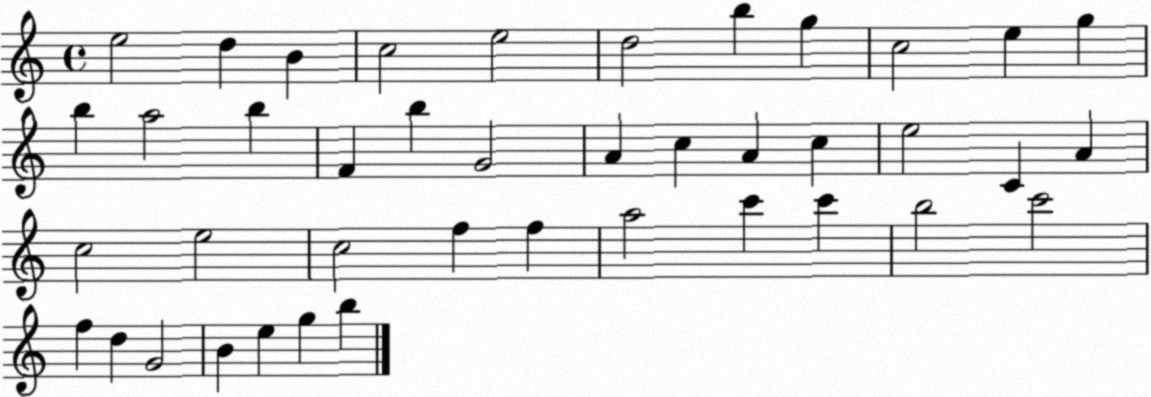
X:1
T:
M:C
L:1/8
K:C
e4 d2 B2 | c4 e4 | d4 b2 g2 | c4 e2 g2 |
b2 a4 b2 | F2 b2 G4 | A2 c2 A2 c2 | e4 C2 A2 |
c4 e4 | c4 f2 f2 | a4 c'2 c'2 | b4 c'4 |
f2 d2 G4 | B2 e2 g2 b2 |]